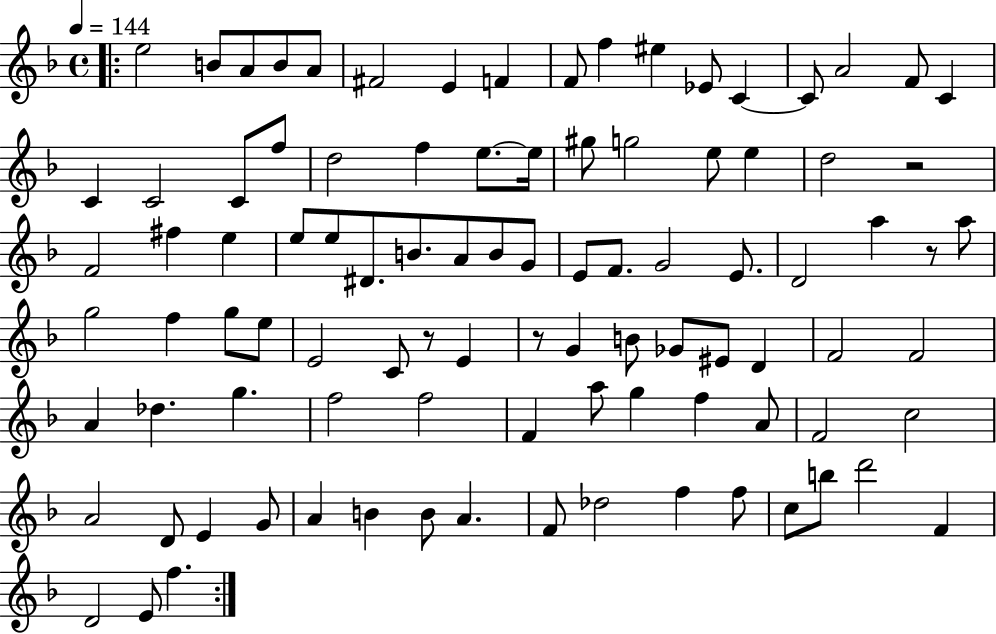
E5/h B4/e A4/e B4/e A4/e F#4/h E4/q F4/q F4/e F5/q E#5/q Eb4/e C4/q C4/e A4/h F4/e C4/q C4/q C4/h C4/e F5/e D5/h F5/q E5/e. E5/s G#5/e G5/h E5/e E5/q D5/h R/h F4/h F#5/q E5/q E5/e E5/e D#4/e. B4/e. A4/e B4/e G4/e E4/e F4/e. G4/h E4/e. D4/h A5/q R/e A5/e G5/h F5/q G5/e E5/e E4/h C4/e R/e E4/q R/e G4/q B4/e Gb4/e E#4/e D4/q F4/h F4/h A4/q Db5/q. G5/q. F5/h F5/h F4/q A5/e G5/q F5/q A4/e F4/h C5/h A4/h D4/e E4/q G4/e A4/q B4/q B4/e A4/q. F4/e Db5/h F5/q F5/e C5/e B5/e D6/h F4/q D4/h E4/e F5/q.